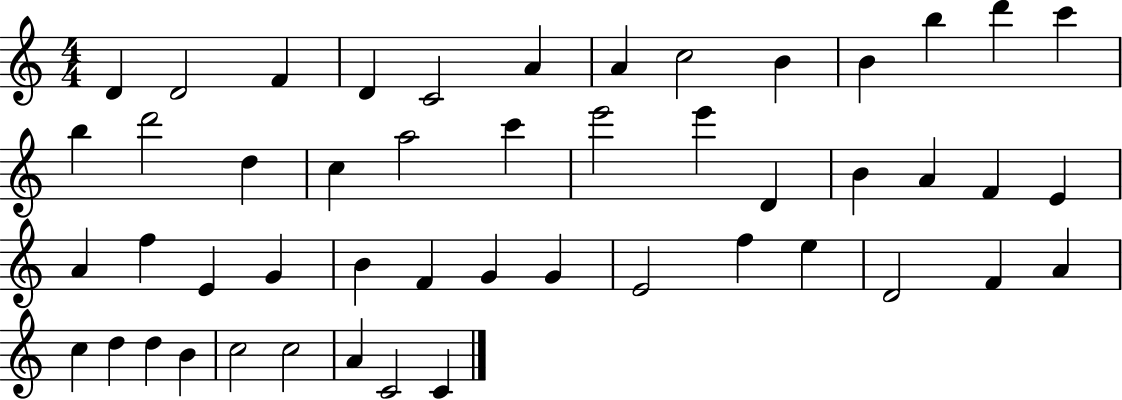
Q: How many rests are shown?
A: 0